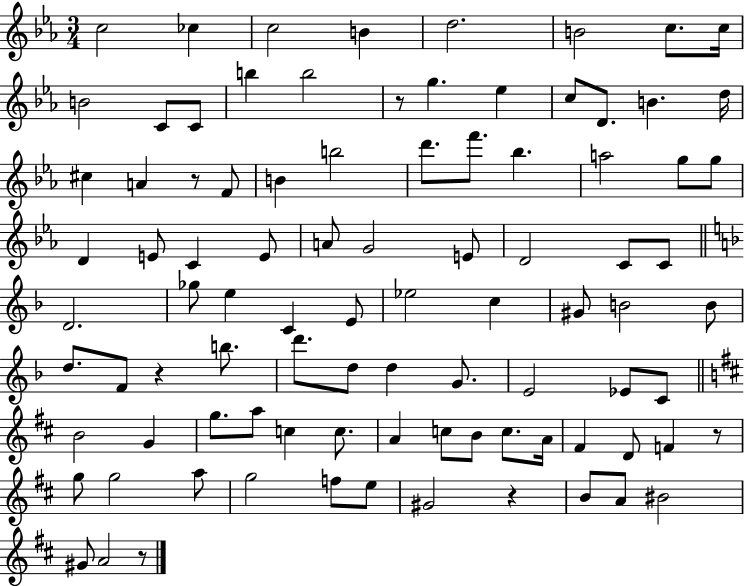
{
  \clef treble
  \numericTimeSignature
  \time 3/4
  \key ees \major
  c''2 ces''4 | c''2 b'4 | d''2. | b'2 c''8. c''16 | \break b'2 c'8 c'8 | b''4 b''2 | r8 g''4. ees''4 | c''8 d'8. b'4. d''16 | \break cis''4 a'4 r8 f'8 | b'4 b''2 | d'''8. f'''8. bes''4. | a''2 g''8 g''8 | \break d'4 e'8 c'4 e'8 | a'8 g'2 e'8 | d'2 c'8 c'8 | \bar "||" \break \key d \minor d'2. | ges''8 e''4 c'4 e'8 | ees''2 c''4 | gis'8 b'2 b'8 | \break d''8. f'8 r4 b''8. | d'''8. d''8 d''4 g'8. | e'2 ees'8 c'8 | \bar "||" \break \key b \minor b'2 g'4 | g''8. a''8 c''4 c''8. | a'4 c''8 b'8 c''8. a'16 | fis'4 d'8 f'4 r8 | \break g''8 g''2 a''8 | g''2 f''8 e''8 | gis'2 r4 | b'8 a'8 bis'2 | \break gis'8 a'2 r8 | \bar "|."
}